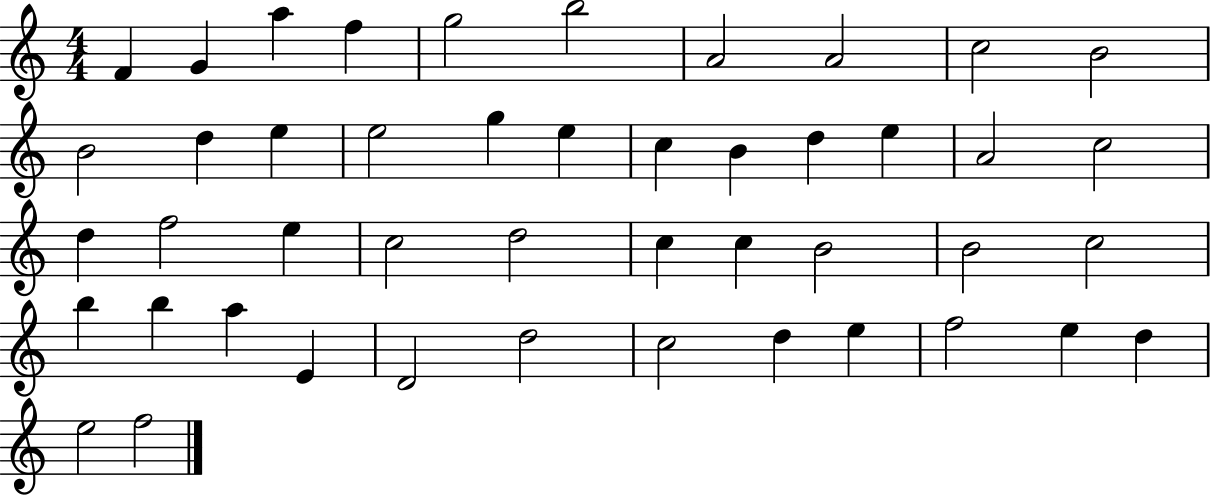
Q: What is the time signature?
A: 4/4